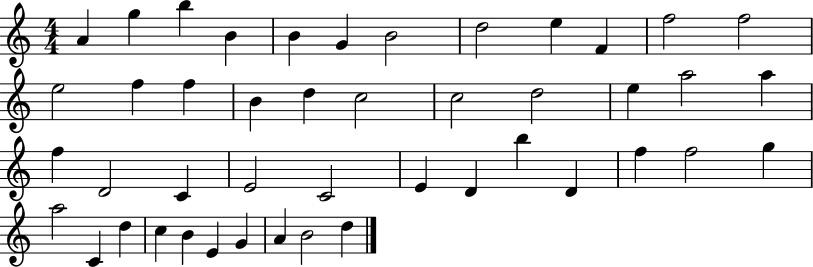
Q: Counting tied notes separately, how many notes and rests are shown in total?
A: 45